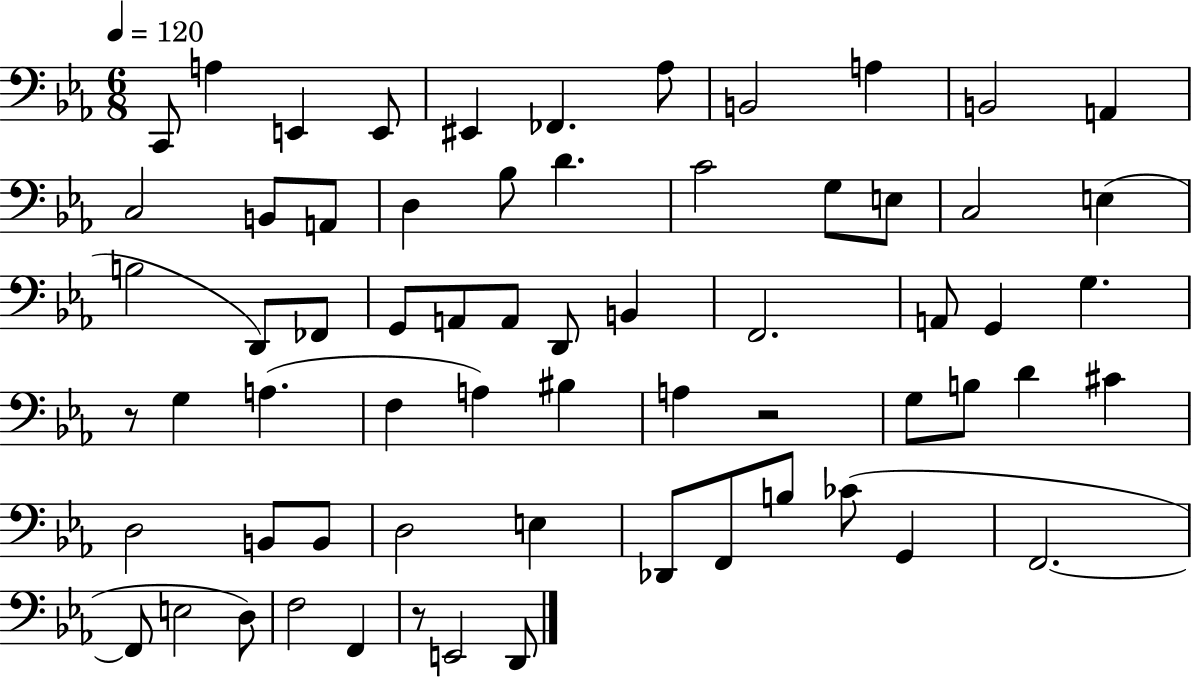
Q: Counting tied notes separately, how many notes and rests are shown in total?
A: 65